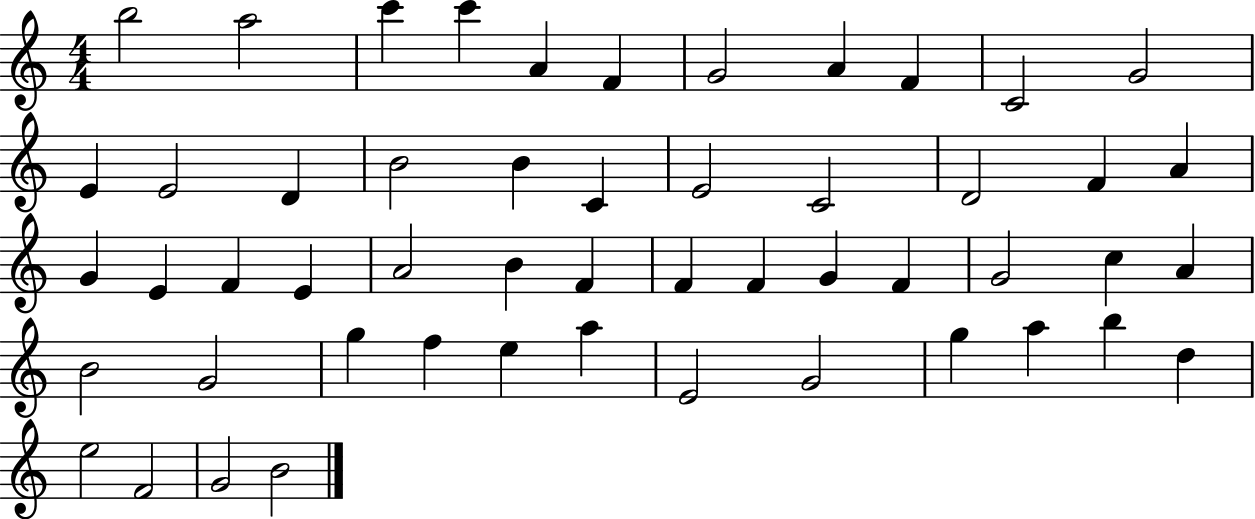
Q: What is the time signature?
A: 4/4